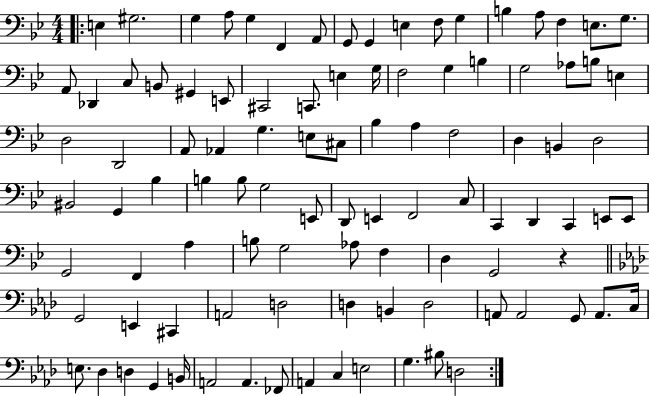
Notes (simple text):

E3/q G#3/h. G3/q A3/e G3/q F2/q A2/e G2/e G2/q E3/q F3/e G3/q B3/q A3/e F3/q E3/e. G3/e. A2/e Db2/q C3/e B2/e G#2/q E2/e C#2/h C2/e. E3/q G3/s F3/h G3/q B3/q G3/h Ab3/e B3/e E3/q D3/h D2/h A2/e Ab2/q G3/q. E3/e C#3/e Bb3/q A3/q F3/h D3/q B2/q D3/h B#2/h G2/q Bb3/q B3/q B3/e G3/h E2/e D2/e E2/q F2/h C3/e C2/q D2/q C2/q E2/e E2/e G2/h F2/q A3/q B3/e G3/h Ab3/e F3/q D3/q G2/h R/q G2/h E2/q C#2/q A2/h D3/h D3/q B2/q D3/h A2/e A2/h G2/e A2/e. C3/s E3/e. Db3/q D3/q G2/q B2/s A2/h A2/q. Fb2/e A2/q C3/q E3/h G3/q. B#3/e D3/h